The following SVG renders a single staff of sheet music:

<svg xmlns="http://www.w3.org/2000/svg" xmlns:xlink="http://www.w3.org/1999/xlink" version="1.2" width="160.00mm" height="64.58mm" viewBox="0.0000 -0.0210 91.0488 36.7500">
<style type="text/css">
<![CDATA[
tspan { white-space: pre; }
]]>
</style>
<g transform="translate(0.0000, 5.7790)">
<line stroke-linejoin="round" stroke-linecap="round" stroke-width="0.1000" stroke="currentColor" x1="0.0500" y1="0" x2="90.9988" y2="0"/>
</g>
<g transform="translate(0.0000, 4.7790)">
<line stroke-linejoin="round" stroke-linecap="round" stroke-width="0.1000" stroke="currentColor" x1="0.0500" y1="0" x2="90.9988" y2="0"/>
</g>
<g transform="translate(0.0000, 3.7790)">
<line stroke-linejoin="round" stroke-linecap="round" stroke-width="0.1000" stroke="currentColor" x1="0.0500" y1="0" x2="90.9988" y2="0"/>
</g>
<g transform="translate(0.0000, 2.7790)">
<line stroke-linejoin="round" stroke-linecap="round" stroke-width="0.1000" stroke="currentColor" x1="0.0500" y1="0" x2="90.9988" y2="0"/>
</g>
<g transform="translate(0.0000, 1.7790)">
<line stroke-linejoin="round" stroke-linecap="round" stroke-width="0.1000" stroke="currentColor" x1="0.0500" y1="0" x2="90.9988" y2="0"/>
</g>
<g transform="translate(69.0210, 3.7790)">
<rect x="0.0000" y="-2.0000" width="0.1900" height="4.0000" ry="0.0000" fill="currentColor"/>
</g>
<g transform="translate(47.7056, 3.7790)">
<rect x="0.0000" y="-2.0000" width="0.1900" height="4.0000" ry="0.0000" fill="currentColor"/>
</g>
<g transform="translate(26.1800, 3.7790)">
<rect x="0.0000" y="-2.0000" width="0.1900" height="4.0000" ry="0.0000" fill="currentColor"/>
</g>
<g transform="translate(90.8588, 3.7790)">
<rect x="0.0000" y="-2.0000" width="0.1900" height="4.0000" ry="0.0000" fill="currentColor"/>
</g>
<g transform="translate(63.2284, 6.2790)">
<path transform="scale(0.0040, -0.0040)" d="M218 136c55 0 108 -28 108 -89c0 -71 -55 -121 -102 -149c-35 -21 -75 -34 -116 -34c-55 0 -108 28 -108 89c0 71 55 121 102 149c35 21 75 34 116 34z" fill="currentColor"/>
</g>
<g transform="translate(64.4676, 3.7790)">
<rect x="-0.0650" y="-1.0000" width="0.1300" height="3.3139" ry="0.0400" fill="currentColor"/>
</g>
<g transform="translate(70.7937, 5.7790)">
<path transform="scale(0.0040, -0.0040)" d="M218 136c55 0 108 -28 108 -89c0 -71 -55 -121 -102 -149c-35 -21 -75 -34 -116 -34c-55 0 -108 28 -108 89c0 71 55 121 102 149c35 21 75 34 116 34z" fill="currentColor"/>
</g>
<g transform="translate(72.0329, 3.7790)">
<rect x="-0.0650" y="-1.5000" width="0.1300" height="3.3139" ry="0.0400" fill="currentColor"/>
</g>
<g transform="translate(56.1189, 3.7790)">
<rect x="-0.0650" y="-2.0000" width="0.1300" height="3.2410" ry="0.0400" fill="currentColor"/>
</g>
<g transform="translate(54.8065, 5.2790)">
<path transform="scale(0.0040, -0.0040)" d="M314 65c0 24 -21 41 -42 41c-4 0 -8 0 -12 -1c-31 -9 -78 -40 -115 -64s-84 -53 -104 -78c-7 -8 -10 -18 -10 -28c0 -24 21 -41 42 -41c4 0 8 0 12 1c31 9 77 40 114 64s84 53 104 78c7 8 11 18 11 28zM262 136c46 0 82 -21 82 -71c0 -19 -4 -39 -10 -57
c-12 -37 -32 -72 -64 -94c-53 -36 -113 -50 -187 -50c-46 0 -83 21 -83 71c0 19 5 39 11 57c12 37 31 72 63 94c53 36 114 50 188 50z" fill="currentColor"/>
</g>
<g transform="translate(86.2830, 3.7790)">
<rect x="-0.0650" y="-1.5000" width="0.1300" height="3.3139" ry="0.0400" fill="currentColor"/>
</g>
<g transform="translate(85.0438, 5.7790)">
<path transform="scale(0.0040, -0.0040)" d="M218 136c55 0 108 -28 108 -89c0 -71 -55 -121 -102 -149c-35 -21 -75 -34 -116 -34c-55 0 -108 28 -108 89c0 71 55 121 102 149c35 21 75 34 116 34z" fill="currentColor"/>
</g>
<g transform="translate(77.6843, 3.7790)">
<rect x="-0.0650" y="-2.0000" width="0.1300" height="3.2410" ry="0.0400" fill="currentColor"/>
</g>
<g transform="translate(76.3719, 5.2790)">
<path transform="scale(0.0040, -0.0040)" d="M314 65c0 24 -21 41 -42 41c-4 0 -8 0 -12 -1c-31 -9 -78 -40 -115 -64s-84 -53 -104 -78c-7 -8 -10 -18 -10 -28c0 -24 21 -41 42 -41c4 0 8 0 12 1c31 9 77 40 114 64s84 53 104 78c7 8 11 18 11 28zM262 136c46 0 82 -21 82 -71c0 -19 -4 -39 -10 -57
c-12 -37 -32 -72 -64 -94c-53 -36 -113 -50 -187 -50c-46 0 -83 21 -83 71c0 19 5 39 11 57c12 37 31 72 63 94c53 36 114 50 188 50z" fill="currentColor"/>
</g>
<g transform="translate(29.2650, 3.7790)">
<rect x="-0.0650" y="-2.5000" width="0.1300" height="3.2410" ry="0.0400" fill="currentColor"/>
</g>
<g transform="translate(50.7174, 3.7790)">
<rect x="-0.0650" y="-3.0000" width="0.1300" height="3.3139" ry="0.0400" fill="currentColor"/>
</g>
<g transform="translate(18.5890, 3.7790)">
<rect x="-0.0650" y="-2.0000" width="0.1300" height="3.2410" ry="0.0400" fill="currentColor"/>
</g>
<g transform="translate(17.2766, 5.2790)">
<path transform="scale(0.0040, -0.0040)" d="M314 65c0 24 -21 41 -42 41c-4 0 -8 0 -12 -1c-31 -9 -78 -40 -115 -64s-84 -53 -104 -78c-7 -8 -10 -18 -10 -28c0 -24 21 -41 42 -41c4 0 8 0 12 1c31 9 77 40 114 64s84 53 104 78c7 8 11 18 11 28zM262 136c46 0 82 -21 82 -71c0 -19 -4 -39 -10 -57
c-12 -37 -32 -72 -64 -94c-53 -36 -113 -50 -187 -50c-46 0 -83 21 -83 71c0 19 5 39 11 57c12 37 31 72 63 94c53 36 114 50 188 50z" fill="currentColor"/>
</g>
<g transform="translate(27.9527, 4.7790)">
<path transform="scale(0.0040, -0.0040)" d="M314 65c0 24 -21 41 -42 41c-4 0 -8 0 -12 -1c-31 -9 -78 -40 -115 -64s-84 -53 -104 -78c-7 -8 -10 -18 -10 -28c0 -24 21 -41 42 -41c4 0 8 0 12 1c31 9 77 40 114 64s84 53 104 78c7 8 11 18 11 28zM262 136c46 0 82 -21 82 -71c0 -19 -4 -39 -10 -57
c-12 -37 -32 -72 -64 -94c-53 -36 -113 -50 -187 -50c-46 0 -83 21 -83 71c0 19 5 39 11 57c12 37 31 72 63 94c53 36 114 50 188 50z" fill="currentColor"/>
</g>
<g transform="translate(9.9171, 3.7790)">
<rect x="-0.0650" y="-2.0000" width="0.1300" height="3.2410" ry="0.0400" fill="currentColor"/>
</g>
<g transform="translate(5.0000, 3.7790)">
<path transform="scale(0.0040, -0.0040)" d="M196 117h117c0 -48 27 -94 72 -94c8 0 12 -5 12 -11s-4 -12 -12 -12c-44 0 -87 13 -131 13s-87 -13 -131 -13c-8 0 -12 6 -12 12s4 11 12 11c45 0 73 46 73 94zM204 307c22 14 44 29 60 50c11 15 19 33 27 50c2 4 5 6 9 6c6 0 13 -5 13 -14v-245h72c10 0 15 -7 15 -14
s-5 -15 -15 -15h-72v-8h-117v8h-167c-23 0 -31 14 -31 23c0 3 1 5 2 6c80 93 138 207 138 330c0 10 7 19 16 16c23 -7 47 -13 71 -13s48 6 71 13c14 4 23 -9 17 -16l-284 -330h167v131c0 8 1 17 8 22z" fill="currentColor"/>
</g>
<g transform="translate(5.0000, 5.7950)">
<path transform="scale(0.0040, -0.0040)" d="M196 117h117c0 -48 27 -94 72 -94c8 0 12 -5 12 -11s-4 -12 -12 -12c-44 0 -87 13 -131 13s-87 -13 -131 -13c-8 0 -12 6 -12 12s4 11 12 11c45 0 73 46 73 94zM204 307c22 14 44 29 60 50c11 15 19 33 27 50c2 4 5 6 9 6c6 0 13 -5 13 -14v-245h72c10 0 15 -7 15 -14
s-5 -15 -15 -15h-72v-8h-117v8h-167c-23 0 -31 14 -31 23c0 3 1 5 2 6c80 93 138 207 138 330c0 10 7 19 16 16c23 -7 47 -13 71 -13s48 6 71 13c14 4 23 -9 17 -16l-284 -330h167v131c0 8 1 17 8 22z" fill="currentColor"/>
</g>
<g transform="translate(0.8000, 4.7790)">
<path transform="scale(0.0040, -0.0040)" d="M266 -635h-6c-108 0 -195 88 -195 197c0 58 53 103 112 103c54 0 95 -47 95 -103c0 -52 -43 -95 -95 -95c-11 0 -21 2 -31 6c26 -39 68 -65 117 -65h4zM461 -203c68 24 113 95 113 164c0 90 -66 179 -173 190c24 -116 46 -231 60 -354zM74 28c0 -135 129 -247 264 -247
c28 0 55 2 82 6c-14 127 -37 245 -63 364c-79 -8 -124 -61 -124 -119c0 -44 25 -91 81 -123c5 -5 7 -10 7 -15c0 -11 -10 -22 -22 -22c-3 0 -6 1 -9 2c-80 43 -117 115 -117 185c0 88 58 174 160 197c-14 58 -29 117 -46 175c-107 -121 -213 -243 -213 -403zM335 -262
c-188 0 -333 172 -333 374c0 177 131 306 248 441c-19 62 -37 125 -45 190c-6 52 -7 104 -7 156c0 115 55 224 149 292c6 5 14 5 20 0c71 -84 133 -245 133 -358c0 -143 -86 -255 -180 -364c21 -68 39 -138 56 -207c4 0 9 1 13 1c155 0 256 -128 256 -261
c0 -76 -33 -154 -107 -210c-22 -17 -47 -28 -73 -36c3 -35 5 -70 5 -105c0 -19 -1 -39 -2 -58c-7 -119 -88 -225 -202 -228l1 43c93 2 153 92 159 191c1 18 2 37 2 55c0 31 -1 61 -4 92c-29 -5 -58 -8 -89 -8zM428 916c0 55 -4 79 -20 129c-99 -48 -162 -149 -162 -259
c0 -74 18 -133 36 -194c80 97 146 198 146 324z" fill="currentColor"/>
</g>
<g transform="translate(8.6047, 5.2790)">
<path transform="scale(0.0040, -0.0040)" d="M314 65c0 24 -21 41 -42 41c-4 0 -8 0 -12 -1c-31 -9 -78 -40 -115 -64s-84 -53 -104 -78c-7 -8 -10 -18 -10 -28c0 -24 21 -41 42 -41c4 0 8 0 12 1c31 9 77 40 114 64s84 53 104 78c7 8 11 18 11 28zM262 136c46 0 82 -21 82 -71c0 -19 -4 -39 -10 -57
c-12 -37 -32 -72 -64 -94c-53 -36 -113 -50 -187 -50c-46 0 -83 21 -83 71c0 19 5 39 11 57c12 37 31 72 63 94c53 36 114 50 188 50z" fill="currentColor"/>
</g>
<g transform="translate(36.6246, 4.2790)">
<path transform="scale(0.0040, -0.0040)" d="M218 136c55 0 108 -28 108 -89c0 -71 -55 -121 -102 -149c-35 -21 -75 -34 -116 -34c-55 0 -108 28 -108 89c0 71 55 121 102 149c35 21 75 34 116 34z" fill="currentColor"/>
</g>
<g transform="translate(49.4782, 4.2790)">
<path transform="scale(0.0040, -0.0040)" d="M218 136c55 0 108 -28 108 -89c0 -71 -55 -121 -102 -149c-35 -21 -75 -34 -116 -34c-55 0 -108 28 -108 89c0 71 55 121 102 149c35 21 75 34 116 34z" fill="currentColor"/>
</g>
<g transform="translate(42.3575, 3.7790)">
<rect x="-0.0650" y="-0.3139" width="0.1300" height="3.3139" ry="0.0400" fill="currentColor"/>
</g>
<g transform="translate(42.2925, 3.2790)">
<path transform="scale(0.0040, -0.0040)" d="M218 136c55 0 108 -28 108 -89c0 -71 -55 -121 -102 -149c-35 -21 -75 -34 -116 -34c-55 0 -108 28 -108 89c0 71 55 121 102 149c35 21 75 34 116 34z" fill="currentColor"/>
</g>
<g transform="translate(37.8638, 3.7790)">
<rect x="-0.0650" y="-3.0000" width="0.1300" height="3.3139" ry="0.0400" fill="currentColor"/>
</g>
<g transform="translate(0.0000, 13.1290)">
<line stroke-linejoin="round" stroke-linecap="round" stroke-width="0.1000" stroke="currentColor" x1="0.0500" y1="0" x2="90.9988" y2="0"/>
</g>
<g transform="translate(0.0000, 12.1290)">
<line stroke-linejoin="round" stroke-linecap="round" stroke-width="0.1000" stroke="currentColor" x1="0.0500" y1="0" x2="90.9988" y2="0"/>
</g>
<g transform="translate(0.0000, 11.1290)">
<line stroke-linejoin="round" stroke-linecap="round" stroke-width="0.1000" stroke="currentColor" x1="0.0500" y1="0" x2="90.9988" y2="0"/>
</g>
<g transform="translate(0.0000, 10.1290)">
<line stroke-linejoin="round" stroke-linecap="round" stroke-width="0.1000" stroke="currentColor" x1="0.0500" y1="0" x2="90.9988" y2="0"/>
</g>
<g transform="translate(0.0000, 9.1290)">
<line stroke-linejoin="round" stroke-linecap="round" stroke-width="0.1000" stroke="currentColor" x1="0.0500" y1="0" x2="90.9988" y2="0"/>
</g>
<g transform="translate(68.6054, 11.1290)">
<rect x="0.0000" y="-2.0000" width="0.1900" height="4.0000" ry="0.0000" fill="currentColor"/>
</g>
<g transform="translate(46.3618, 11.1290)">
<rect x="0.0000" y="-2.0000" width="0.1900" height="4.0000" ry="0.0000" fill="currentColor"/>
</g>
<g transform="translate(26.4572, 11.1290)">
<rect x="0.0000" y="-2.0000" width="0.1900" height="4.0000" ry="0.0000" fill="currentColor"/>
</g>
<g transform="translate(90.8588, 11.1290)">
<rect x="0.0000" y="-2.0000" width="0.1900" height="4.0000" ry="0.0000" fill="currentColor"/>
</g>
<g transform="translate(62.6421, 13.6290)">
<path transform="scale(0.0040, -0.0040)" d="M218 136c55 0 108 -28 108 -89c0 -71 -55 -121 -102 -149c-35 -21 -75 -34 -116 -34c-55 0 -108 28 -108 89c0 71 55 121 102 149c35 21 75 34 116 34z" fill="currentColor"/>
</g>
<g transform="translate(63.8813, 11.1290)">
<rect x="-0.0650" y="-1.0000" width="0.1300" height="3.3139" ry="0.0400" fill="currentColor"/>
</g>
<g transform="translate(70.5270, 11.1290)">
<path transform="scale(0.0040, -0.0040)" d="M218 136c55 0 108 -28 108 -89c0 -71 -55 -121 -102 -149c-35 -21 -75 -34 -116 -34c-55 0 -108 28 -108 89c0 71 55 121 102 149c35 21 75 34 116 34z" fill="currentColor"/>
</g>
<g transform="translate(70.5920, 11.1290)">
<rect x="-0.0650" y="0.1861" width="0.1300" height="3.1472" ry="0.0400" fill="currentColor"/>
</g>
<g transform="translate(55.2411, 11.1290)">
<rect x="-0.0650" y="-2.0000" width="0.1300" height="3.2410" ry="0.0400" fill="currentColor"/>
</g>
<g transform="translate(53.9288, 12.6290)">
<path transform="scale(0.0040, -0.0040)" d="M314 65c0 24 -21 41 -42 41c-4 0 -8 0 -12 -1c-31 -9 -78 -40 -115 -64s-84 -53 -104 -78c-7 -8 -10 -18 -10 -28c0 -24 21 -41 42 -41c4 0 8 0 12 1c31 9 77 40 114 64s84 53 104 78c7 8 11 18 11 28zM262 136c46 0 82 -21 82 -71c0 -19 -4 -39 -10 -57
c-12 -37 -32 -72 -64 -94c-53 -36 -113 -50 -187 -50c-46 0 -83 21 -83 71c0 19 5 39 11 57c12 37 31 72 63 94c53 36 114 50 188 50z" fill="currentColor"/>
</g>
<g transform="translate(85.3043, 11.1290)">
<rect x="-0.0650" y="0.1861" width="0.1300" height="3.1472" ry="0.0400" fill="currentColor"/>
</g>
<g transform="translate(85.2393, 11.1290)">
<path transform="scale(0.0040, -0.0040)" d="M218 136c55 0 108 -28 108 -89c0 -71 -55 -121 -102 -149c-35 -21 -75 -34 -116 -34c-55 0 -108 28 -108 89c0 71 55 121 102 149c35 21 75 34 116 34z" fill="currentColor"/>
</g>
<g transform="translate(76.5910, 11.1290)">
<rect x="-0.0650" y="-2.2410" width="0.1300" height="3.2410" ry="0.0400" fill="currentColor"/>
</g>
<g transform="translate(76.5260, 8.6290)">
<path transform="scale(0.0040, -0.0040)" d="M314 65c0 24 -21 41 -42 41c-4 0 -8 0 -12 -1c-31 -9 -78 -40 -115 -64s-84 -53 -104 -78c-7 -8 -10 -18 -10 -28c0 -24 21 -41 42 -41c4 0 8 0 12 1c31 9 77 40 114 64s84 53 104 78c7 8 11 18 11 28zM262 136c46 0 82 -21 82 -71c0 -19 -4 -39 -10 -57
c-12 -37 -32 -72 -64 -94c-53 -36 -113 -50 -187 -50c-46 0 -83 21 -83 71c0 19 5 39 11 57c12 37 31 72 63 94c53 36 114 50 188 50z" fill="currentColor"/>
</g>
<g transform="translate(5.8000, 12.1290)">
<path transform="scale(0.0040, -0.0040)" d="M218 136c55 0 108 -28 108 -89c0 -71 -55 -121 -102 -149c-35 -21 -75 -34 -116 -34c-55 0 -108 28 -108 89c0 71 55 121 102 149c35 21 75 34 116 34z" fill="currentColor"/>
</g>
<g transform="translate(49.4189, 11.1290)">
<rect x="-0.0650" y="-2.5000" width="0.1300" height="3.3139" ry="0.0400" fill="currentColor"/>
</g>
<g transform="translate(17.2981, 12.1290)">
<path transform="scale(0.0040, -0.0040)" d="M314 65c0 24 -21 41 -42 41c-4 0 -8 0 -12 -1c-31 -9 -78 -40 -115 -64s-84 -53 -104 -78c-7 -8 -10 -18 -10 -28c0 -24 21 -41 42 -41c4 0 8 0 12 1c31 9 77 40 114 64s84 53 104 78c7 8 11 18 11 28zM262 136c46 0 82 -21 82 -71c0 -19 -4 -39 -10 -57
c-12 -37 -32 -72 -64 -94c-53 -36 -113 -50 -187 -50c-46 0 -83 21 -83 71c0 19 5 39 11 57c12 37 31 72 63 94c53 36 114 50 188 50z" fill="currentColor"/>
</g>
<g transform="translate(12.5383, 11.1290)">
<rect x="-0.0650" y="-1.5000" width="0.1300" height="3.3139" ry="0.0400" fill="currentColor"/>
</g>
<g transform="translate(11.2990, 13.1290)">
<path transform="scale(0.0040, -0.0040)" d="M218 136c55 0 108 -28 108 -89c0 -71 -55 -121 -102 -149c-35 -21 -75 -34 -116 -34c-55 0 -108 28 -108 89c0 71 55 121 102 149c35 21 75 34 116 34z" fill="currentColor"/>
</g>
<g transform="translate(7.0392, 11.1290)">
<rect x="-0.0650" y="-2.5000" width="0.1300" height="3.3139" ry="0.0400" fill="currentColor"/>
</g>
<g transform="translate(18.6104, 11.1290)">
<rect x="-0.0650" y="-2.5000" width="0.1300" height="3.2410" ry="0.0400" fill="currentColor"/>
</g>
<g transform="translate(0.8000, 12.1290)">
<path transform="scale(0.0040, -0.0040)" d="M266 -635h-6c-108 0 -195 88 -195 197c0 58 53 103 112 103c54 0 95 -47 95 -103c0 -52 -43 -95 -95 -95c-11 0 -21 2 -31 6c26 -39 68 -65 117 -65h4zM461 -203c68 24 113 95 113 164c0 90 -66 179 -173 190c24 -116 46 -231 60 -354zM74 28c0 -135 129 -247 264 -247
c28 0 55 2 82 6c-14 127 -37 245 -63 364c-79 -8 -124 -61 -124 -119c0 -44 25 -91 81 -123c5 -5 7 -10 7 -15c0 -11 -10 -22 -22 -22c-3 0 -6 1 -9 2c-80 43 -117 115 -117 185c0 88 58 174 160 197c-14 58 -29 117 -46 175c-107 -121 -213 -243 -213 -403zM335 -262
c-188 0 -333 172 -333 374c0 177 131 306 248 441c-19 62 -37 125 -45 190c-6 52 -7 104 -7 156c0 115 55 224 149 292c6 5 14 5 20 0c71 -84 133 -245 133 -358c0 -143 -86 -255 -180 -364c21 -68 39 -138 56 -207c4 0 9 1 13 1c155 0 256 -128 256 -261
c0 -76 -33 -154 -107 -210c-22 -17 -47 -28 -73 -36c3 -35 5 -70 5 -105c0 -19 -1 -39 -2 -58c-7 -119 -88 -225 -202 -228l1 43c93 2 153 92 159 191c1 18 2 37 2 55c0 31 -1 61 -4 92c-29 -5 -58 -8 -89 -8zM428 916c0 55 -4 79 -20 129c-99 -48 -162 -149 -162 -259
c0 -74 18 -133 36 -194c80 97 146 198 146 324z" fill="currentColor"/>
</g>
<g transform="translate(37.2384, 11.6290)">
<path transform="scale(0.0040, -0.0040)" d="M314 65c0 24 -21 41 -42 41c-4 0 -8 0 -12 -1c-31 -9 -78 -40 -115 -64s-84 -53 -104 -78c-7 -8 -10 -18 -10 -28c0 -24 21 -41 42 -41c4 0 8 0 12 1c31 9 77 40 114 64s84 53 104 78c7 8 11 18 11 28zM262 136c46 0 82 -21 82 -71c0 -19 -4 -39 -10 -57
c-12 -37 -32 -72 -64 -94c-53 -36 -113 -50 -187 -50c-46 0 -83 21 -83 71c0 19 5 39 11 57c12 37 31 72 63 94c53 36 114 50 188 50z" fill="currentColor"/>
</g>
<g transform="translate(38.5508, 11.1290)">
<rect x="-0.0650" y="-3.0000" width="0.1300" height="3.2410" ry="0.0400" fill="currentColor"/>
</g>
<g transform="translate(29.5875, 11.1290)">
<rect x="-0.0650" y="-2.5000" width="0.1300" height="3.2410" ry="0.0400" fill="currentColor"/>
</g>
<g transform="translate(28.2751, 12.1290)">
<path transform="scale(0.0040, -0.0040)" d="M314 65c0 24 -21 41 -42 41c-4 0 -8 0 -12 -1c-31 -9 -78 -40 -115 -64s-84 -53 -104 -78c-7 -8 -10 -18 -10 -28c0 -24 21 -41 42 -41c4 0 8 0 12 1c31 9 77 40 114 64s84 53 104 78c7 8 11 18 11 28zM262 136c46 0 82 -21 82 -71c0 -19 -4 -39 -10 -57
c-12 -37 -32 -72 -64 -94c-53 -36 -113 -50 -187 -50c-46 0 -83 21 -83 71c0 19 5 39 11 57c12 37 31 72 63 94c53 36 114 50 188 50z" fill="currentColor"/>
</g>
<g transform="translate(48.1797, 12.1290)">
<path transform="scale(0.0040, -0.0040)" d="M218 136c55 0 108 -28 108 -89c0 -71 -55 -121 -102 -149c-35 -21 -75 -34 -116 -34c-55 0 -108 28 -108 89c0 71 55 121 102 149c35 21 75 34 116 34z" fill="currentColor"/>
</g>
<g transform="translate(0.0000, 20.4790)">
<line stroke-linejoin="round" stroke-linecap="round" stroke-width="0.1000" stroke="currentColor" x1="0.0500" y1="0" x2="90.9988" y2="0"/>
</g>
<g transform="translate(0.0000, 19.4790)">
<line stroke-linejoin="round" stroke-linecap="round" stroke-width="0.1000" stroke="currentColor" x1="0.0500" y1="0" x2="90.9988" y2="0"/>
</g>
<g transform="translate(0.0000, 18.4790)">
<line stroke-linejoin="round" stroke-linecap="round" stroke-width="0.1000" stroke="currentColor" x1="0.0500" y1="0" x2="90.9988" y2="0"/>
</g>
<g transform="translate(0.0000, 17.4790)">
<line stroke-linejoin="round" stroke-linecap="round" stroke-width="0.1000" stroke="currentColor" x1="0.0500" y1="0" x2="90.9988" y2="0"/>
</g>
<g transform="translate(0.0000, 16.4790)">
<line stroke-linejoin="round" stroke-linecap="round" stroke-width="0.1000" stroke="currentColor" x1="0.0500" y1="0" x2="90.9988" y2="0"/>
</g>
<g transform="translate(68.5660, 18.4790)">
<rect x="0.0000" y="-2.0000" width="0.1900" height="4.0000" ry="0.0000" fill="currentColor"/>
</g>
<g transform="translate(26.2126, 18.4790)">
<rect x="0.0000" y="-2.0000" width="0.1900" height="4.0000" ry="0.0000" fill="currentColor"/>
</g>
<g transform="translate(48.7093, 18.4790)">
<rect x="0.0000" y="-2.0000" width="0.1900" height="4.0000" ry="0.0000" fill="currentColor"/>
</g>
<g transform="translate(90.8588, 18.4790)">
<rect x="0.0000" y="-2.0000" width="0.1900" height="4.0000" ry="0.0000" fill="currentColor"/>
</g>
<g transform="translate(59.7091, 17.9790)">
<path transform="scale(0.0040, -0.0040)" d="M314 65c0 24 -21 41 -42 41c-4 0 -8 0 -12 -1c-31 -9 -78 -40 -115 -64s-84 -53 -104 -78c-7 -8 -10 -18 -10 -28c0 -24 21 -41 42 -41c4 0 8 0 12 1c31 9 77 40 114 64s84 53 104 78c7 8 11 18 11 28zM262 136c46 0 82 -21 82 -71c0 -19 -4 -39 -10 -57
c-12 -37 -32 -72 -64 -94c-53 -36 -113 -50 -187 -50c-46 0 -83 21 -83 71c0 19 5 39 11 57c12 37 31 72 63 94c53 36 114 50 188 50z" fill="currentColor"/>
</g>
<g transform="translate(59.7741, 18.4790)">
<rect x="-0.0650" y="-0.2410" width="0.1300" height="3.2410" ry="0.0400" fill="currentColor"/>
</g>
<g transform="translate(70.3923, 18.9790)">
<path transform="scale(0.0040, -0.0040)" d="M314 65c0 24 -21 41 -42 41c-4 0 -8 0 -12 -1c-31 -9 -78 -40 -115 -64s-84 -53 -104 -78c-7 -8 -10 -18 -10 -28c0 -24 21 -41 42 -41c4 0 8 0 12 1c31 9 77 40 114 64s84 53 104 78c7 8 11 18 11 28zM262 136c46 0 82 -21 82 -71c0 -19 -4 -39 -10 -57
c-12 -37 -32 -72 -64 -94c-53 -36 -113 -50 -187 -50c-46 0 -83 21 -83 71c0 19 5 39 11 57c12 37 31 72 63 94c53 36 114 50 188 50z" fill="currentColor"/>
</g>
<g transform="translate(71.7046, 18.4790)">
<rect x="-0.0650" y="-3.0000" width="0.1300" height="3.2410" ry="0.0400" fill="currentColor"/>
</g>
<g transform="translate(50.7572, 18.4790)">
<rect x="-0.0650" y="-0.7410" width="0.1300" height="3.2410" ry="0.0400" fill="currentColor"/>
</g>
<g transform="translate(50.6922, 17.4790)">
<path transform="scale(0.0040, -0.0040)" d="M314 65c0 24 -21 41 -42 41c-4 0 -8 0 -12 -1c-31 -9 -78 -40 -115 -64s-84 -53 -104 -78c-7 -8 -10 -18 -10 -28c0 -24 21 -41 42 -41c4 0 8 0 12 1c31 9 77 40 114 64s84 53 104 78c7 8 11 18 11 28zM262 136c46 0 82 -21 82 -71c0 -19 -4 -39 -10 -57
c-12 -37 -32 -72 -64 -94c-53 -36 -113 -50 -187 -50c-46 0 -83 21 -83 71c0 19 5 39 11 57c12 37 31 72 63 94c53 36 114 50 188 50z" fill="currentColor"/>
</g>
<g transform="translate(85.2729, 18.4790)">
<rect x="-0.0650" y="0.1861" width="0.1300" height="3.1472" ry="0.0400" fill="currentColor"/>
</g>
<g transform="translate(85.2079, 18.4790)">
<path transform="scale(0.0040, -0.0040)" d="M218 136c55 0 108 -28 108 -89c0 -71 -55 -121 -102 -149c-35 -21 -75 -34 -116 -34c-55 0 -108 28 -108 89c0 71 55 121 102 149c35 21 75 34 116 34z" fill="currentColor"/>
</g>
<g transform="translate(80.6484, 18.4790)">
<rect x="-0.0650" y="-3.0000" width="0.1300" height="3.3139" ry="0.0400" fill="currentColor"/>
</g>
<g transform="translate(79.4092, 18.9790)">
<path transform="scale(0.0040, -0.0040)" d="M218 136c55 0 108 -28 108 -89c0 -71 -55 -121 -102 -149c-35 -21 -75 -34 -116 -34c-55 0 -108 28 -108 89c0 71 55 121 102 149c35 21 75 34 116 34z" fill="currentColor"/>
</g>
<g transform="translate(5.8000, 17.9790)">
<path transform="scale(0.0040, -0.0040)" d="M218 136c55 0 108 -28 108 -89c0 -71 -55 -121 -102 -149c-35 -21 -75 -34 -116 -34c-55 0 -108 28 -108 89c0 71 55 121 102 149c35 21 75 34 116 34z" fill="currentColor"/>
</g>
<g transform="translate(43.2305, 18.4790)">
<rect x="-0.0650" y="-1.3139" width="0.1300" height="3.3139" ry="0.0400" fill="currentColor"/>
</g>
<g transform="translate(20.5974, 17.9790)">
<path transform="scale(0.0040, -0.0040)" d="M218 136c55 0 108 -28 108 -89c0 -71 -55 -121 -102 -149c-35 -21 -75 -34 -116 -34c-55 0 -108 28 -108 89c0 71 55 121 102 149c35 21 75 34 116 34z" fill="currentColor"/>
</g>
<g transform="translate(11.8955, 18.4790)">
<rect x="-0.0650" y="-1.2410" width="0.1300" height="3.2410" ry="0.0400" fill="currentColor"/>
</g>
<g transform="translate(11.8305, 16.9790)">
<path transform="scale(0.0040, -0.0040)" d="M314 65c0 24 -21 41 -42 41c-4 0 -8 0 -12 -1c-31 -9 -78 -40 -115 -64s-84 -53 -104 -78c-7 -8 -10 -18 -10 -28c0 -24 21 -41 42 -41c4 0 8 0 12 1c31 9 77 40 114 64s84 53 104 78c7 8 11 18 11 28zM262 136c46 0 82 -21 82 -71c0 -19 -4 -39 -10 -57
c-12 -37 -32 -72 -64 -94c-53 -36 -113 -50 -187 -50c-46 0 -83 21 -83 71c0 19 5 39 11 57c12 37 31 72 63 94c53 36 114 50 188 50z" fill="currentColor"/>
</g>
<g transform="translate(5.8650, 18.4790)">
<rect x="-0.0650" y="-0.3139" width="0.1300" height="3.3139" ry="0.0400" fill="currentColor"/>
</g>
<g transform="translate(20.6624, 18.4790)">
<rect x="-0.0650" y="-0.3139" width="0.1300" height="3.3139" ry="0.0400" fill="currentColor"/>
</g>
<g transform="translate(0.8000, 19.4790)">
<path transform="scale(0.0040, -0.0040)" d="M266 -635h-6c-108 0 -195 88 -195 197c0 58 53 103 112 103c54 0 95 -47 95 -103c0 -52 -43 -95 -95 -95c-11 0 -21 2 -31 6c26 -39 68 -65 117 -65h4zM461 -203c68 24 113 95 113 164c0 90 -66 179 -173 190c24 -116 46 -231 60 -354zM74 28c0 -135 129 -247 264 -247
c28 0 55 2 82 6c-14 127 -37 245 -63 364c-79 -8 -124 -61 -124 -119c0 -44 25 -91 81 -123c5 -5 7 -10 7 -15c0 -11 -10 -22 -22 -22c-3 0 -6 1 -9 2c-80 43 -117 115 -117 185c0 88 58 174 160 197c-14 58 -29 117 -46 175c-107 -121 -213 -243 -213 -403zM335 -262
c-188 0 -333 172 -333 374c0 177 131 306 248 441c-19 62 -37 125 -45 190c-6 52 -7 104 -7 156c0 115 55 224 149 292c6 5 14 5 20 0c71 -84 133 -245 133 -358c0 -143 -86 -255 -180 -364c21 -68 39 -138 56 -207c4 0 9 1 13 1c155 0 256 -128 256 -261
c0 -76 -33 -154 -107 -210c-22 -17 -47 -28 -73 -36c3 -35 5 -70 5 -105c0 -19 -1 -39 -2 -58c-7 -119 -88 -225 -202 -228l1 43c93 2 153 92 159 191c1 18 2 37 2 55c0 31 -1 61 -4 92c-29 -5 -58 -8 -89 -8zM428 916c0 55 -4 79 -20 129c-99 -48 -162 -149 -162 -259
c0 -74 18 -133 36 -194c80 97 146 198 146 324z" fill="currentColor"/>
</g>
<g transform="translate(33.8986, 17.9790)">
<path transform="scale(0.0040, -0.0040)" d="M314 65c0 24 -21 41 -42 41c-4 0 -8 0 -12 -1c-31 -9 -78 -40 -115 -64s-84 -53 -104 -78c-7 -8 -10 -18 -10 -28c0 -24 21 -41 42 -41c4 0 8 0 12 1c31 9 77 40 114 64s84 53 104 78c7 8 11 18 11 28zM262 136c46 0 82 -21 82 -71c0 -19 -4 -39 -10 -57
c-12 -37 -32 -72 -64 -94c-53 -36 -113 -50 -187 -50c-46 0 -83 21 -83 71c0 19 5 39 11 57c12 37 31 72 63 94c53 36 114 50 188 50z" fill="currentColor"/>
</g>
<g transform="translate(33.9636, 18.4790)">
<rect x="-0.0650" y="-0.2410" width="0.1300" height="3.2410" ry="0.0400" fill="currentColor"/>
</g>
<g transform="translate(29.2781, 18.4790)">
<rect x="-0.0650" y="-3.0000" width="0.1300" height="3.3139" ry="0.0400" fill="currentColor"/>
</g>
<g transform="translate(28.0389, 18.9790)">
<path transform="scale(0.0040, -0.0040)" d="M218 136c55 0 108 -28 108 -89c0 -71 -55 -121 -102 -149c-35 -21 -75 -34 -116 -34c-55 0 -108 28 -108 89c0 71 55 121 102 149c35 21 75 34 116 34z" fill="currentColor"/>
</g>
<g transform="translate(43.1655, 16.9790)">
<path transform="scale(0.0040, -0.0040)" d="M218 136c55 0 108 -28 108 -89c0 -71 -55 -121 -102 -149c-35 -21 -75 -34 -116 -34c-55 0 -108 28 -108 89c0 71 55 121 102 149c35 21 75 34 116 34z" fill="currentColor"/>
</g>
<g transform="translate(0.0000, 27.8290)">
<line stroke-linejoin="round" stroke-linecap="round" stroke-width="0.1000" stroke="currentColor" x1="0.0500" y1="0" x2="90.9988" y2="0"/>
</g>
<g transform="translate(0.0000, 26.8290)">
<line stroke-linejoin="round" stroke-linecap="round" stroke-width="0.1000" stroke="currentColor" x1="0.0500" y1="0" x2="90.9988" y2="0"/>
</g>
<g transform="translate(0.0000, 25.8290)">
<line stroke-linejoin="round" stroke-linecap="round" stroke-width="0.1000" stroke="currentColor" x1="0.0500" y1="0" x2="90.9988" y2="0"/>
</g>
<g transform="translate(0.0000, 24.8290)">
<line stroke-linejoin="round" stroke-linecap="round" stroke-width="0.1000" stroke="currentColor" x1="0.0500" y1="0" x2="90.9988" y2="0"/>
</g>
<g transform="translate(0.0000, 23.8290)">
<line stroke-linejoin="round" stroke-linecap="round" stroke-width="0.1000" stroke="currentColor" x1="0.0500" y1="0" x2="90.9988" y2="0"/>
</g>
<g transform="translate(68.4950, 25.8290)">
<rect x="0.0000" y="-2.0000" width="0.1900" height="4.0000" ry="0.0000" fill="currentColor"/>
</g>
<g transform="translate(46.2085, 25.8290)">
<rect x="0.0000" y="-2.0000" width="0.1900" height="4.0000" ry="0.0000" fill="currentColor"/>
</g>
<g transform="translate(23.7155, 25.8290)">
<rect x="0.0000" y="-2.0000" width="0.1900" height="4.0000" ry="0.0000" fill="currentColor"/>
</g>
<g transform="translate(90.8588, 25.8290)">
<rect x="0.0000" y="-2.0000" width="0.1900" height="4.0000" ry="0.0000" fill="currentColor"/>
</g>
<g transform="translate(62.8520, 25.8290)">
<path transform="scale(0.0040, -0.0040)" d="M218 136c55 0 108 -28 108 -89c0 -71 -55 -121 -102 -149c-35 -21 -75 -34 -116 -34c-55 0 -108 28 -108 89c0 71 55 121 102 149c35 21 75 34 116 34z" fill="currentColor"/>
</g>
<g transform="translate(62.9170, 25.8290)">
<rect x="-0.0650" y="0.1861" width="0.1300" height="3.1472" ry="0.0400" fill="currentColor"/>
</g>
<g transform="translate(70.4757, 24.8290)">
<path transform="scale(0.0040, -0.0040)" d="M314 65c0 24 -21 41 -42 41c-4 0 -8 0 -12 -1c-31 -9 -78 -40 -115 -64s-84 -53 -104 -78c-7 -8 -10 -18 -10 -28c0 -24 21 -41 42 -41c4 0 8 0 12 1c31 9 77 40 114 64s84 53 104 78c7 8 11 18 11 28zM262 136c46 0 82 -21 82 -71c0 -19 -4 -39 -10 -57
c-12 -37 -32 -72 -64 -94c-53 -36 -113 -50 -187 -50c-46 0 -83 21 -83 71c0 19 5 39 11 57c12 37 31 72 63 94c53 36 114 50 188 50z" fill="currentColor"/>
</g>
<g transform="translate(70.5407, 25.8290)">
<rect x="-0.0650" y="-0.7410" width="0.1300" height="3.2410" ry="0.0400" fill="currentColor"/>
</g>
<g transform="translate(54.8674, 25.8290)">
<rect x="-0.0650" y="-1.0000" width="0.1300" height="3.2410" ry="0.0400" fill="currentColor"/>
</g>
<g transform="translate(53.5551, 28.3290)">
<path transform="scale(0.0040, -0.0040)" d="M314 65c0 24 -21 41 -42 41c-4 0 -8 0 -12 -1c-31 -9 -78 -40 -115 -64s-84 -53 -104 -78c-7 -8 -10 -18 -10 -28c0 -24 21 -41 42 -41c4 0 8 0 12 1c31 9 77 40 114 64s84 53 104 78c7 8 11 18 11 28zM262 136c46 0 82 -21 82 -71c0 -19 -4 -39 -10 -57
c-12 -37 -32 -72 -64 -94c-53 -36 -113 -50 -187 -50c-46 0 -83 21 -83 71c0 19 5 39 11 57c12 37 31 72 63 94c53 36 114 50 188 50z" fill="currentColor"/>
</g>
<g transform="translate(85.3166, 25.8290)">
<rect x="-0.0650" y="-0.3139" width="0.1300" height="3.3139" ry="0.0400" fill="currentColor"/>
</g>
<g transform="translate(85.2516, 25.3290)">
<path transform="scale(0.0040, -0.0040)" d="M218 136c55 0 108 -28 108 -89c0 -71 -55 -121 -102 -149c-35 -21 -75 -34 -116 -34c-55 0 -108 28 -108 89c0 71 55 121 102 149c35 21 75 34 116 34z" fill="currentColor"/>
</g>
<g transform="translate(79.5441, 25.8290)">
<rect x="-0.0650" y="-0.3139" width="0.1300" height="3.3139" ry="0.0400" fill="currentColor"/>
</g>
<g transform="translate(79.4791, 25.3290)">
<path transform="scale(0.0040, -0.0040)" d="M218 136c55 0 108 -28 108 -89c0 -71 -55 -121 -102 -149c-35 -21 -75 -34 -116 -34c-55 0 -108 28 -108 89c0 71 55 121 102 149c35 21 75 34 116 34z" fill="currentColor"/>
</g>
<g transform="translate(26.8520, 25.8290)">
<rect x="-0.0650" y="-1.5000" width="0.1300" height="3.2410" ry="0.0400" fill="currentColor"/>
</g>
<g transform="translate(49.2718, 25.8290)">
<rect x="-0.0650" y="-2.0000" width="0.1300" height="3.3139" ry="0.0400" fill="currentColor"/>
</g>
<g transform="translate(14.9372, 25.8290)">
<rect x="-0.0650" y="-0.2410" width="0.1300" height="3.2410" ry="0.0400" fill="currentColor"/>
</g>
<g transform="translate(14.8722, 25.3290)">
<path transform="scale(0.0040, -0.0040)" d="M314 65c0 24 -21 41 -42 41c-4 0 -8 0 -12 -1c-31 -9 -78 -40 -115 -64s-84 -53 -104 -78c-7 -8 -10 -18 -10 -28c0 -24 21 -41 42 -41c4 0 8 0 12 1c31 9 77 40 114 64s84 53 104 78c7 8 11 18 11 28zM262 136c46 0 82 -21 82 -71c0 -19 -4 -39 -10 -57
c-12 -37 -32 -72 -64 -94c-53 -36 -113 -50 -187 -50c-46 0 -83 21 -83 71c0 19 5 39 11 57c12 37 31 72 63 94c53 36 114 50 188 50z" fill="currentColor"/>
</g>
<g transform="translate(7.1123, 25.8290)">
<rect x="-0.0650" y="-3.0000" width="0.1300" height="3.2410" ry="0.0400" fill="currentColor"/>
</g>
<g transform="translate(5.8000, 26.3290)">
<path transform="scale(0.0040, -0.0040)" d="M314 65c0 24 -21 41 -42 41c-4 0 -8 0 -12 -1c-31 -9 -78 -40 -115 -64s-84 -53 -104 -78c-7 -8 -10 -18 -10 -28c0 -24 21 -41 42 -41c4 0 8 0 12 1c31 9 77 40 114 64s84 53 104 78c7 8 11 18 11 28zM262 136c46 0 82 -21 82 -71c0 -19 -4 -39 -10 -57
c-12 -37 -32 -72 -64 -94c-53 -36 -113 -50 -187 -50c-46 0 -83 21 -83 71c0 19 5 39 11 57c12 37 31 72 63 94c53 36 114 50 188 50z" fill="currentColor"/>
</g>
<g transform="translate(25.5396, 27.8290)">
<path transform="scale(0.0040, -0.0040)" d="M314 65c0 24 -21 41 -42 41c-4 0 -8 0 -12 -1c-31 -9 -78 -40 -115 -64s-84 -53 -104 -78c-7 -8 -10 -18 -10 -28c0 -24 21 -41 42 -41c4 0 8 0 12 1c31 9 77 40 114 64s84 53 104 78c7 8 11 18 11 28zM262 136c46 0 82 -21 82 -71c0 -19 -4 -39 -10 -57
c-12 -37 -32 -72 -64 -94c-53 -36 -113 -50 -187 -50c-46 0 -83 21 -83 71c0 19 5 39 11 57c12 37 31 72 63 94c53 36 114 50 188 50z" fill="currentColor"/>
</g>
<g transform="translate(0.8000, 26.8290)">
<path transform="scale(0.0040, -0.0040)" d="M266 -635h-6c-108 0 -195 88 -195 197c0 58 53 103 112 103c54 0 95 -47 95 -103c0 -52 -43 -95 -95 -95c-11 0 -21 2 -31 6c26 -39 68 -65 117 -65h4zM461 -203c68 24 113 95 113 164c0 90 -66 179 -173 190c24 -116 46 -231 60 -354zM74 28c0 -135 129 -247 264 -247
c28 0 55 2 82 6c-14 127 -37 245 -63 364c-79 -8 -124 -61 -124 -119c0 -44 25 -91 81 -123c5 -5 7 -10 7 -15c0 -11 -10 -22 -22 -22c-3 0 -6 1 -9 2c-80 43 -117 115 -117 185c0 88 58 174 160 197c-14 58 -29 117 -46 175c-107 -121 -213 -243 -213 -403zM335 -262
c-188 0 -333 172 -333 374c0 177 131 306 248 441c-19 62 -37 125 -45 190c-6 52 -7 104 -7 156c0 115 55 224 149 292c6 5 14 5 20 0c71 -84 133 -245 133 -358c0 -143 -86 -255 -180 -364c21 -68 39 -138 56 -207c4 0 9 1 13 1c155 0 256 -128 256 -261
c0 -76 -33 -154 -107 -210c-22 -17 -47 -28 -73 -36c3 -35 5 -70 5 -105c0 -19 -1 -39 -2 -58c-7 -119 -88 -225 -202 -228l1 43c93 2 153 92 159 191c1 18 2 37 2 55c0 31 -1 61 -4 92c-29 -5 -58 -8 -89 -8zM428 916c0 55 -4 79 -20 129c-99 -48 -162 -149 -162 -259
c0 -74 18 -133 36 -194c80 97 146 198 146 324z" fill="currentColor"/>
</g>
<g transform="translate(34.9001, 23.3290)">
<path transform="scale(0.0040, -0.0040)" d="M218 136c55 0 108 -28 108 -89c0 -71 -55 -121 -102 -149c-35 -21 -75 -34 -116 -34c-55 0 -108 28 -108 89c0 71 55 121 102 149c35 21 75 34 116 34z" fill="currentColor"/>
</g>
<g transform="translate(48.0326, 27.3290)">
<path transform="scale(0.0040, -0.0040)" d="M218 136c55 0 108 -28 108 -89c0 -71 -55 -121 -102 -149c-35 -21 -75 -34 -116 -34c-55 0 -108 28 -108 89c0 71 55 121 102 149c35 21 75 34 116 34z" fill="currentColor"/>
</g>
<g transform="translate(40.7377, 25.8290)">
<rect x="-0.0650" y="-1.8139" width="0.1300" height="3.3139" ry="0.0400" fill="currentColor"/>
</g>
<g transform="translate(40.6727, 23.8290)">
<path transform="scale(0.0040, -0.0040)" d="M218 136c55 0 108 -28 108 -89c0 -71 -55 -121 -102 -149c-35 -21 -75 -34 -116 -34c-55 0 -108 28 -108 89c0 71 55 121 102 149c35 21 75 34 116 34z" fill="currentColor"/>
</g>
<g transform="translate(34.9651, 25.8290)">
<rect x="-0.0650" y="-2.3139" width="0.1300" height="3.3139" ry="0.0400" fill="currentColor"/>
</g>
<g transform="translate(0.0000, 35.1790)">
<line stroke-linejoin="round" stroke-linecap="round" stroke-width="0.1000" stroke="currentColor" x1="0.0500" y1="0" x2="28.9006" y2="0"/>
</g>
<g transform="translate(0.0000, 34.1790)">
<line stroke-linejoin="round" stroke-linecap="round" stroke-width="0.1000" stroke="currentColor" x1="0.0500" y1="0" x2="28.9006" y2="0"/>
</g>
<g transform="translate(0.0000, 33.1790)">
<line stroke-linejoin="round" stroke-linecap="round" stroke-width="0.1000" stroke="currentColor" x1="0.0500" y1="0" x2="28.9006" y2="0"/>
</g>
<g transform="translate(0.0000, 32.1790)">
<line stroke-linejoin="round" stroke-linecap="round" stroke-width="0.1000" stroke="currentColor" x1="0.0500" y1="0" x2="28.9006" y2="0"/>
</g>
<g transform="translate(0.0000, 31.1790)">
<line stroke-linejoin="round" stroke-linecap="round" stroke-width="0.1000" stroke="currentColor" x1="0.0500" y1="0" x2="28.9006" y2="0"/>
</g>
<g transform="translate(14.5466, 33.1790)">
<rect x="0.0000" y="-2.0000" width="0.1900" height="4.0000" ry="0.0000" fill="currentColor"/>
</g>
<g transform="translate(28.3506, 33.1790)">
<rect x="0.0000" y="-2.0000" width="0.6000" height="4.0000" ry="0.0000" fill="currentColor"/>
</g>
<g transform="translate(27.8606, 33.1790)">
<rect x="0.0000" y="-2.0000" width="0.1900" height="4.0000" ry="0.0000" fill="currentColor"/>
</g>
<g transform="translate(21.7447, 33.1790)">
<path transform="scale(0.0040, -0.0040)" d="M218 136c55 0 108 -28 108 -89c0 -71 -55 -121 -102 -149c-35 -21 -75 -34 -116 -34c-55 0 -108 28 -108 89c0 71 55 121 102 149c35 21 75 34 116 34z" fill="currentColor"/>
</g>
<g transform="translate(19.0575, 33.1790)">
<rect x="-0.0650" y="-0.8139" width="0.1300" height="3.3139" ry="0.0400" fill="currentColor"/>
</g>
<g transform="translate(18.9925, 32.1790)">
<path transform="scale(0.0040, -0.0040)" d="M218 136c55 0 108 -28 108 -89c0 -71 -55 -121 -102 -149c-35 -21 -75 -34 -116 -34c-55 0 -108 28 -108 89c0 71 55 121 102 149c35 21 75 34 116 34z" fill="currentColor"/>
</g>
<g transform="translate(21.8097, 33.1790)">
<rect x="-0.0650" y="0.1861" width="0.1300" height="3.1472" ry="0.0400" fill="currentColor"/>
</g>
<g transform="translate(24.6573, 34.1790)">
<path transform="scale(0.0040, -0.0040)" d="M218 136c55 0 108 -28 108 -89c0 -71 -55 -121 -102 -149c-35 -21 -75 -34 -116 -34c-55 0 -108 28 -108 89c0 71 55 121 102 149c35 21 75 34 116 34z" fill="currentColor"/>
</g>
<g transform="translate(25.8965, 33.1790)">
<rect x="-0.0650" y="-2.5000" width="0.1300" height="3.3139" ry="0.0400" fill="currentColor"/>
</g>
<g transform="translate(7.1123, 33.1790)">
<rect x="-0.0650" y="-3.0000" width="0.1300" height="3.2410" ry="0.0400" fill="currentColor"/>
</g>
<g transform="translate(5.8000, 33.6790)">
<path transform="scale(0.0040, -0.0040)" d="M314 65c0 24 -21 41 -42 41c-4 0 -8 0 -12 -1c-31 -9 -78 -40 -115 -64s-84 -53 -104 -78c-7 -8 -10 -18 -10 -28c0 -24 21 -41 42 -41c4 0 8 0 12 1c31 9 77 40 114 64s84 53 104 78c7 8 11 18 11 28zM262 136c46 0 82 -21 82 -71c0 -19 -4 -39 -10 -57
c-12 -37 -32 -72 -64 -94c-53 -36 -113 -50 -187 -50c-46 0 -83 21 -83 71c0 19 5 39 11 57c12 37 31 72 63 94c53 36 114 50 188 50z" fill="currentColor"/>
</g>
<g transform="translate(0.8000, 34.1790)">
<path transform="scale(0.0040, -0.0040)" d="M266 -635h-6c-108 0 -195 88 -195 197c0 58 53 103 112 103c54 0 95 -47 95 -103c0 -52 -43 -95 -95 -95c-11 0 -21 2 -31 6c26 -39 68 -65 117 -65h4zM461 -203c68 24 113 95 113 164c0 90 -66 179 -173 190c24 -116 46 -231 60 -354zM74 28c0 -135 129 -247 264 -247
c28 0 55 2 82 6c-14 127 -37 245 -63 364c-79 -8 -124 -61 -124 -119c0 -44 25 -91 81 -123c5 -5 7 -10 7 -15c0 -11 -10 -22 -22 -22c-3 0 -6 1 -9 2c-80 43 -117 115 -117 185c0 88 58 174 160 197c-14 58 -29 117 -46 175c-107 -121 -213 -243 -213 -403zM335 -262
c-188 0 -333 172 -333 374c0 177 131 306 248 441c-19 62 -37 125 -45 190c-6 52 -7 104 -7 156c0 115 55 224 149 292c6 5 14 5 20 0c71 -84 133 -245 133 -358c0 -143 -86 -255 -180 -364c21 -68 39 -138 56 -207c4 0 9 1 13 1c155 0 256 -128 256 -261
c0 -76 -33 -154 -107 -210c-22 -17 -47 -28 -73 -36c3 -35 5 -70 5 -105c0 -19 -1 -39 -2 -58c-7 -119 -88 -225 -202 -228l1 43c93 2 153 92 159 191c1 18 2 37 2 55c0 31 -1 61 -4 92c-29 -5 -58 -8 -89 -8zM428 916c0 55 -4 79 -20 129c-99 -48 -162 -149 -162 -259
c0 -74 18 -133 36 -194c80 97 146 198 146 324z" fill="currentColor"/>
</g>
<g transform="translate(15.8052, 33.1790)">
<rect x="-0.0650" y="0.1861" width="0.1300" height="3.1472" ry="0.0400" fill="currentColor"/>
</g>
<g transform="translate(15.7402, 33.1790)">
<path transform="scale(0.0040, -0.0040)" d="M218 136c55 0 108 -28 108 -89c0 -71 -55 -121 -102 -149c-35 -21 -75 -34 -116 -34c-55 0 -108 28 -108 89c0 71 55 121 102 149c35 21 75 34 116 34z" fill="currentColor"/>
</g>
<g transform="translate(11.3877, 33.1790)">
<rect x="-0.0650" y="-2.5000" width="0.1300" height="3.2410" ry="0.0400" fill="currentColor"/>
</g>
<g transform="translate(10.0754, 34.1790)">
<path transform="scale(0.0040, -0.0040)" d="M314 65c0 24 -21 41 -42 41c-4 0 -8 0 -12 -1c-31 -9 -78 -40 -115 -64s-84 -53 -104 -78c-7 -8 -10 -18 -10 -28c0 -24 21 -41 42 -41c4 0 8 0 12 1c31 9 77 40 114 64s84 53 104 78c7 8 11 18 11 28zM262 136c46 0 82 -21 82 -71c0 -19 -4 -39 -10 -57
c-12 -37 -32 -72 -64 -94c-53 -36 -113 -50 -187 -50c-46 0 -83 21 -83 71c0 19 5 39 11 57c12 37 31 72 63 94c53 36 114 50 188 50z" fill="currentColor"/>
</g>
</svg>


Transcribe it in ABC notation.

X:1
T:
M:4/4
L:1/8
K:C
F4 F4 | G4 A2 c2 | A2 F4 D2 | E2 F4 E2 |
G2 E2 G4 | G4 A4 | G2 F4 D2 | B2 g4 B2 |
c2 e4 c2 | A2 c4 e2 | d4 c4 | A4 A2 B2 |
A4 c4 | E4 g2 f2 | F2 D4 B2 | d4 c2 c2 |
A4 G4 | B2 d2 B2 G2 |]